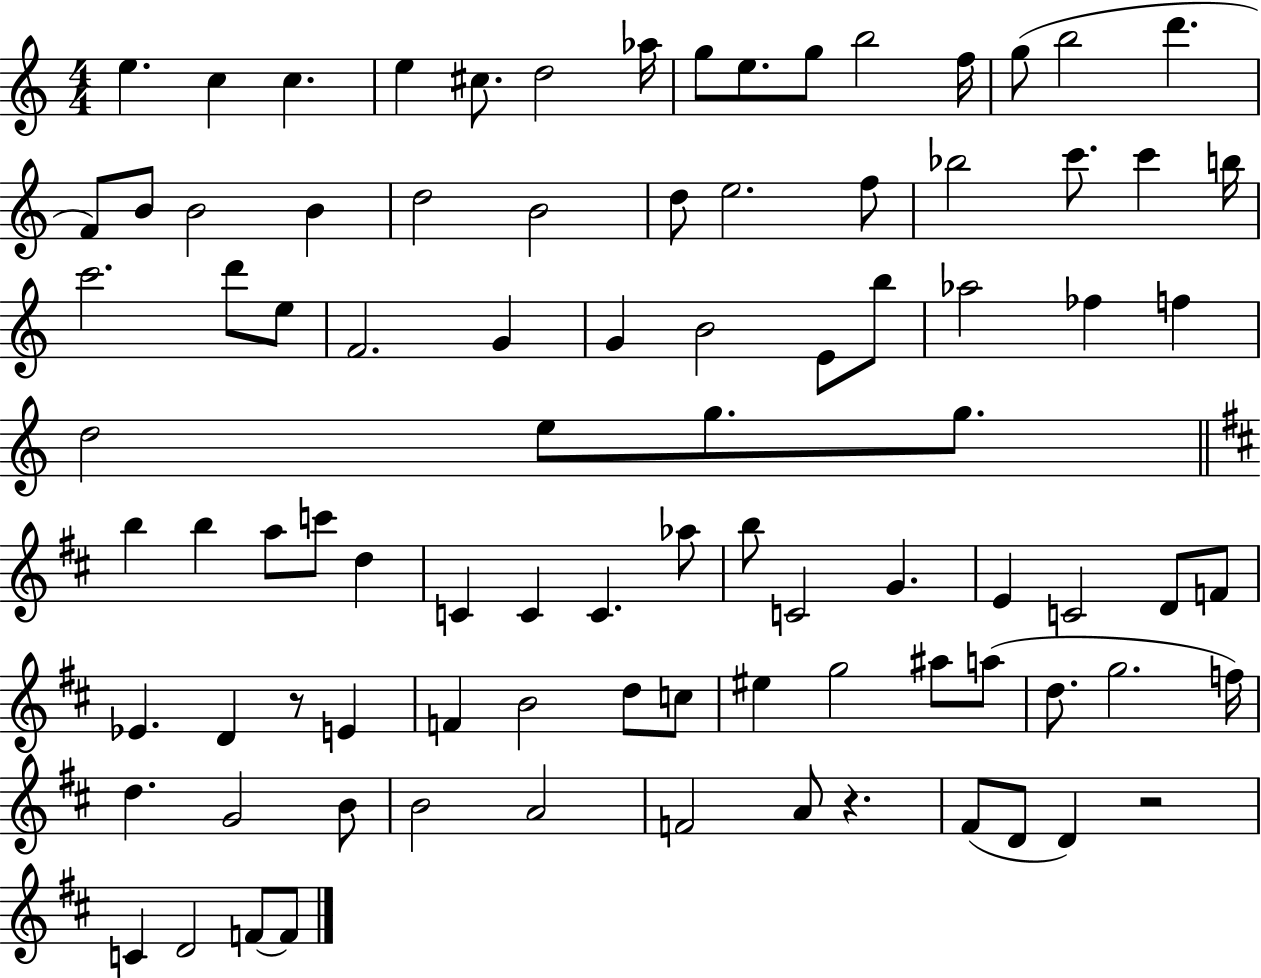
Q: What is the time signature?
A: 4/4